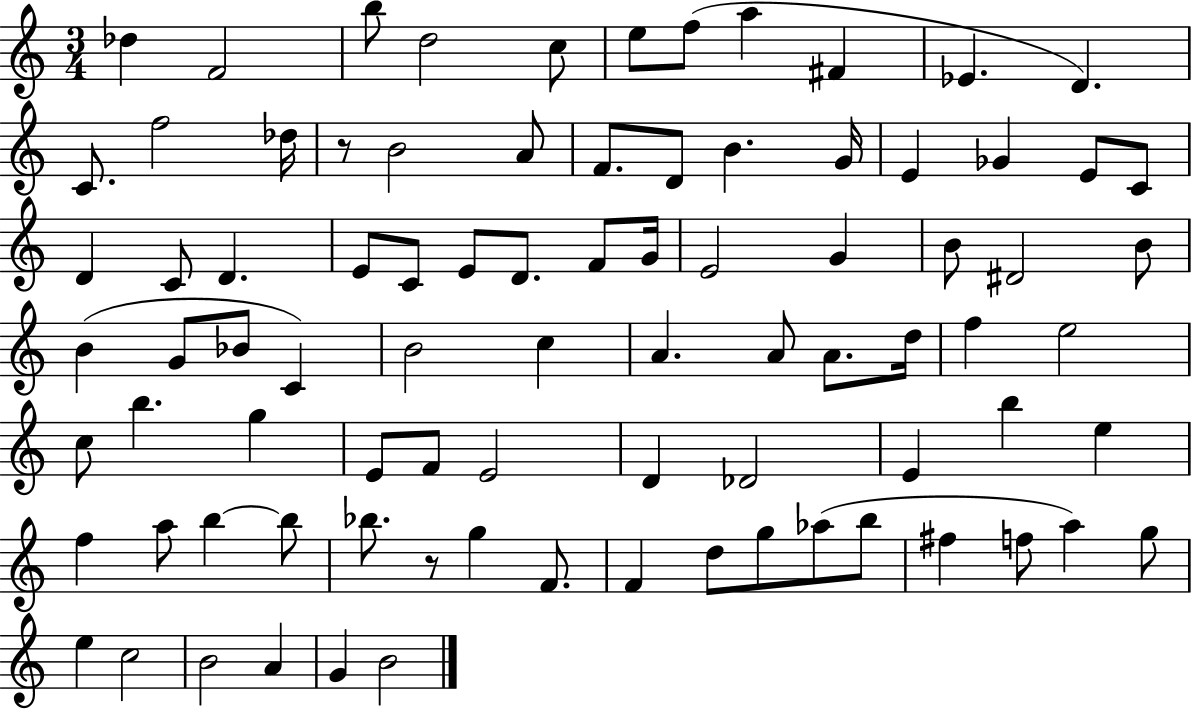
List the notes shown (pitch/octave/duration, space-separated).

Db5/q F4/h B5/e D5/h C5/e E5/e F5/e A5/q F#4/q Eb4/q. D4/q. C4/e. F5/h Db5/s R/e B4/h A4/e F4/e. D4/e B4/q. G4/s E4/q Gb4/q E4/e C4/e D4/q C4/e D4/q. E4/e C4/e E4/e D4/e. F4/e G4/s E4/h G4/q B4/e D#4/h B4/e B4/q G4/e Bb4/e C4/q B4/h C5/q A4/q. A4/e A4/e. D5/s F5/q E5/h C5/e B5/q. G5/q E4/e F4/e E4/h D4/q Db4/h E4/q B5/q E5/q F5/q A5/e B5/q B5/e Bb5/e. R/e G5/q F4/e. F4/q D5/e G5/e Ab5/e B5/e F#5/q F5/e A5/q G5/e E5/q C5/h B4/h A4/q G4/q B4/h